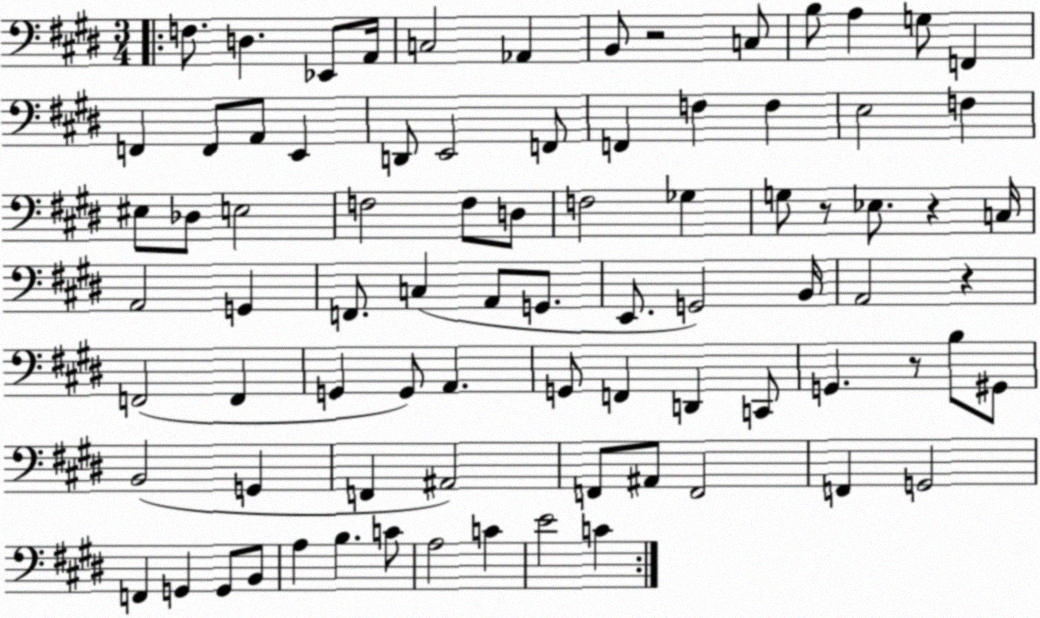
X:1
T:
M:3/4
L:1/8
K:E clef=bass
|: =F,3/2 =D,3 _E,, A,,/2 | =C,4 _A,,2 | B,, z4 =C, | B, A,2 =G, =F,,2 |
=F,,2 =F,, A,, E,,2 | =D,, E,,4 =F,, | =F,,2 =F,2 =F,2 | E,4 =F,2 |
^E, _D, =E,4 | =F,4 =F, =D, | =F,4 _G,2 | =G, z _E,3/2 z2 =C,/2 |
A,,4 =G,,2 | =F,,3/2 (=C,2 A,, =G,,3/2 | E,,3/2 =G,,4) B,,/2 | A,,4 z2 |
(=F,,4 =F,,2 | =G,,2 =G,,) A,,3 | =G,, =F,,2 =D,,2 =C,, | =G,,3 z B, ^G,, |
(B,,4 =G,,2 | =F,,2 ^A,,4) | =F,, ^A,, =F,,4 | =F,,2 =G,,4 |
=F,,2 =G,,2 =G,, B,, | A,2 B,3 =C | A,4 =C2 | E4 =C2 :|